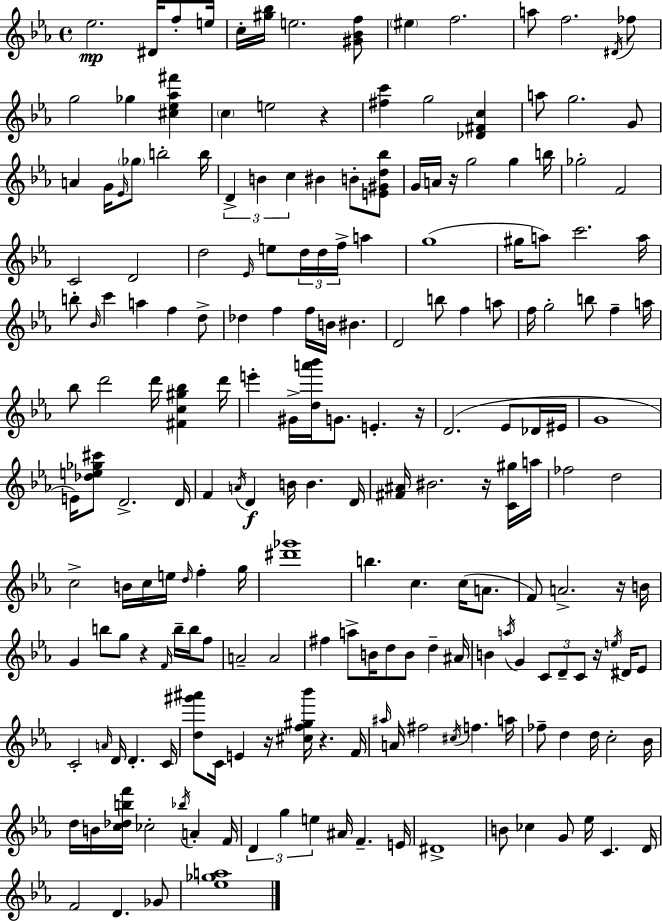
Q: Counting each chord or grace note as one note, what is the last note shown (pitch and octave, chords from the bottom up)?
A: [Eb5,Gb5,A5]